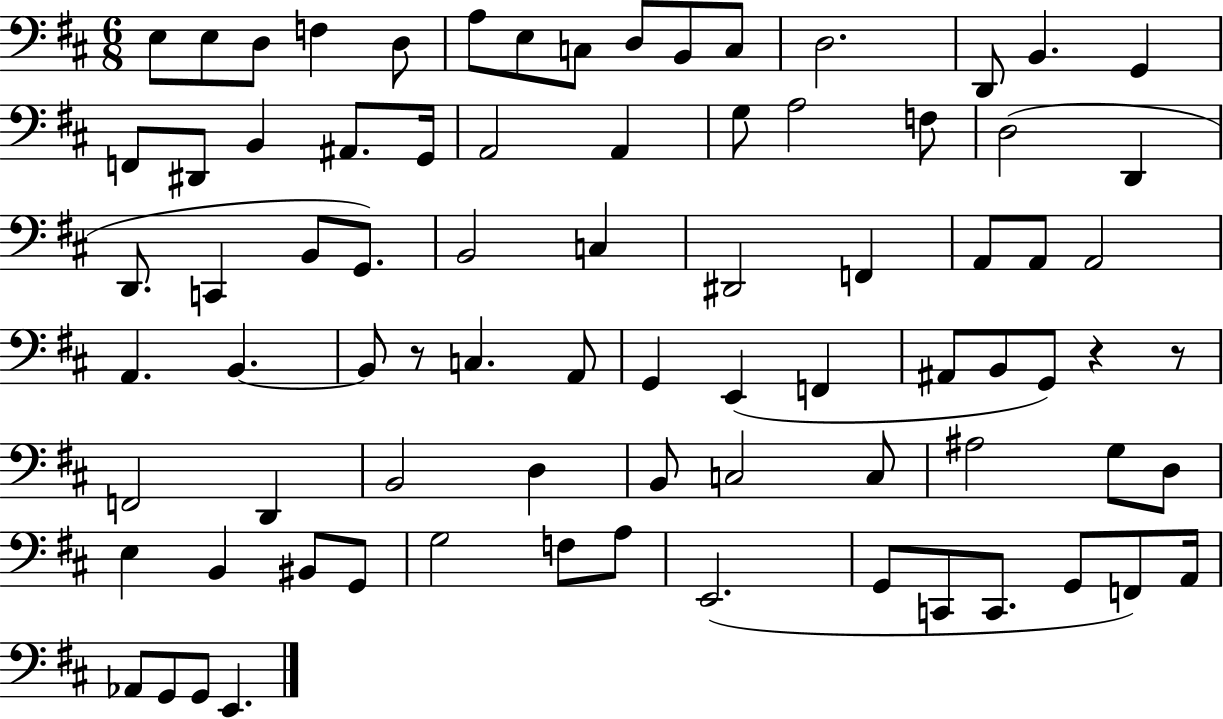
E3/e E3/e D3/e F3/q D3/e A3/e E3/e C3/e D3/e B2/e C3/e D3/h. D2/e B2/q. G2/q F2/e D#2/e B2/q A#2/e. G2/s A2/h A2/q G3/e A3/h F3/e D3/h D2/q D2/e. C2/q B2/e G2/e. B2/h C3/q D#2/h F2/q A2/e A2/e A2/h A2/q. B2/q. B2/e R/e C3/q. A2/e G2/q E2/q F2/q A#2/e B2/e G2/e R/q R/e F2/h D2/q B2/h D3/q B2/e C3/h C3/e A#3/h G3/e D3/e E3/q B2/q B#2/e G2/e G3/h F3/e A3/e E2/h. G2/e C2/e C2/e. G2/e F2/e A2/s Ab2/e G2/e G2/e E2/q.